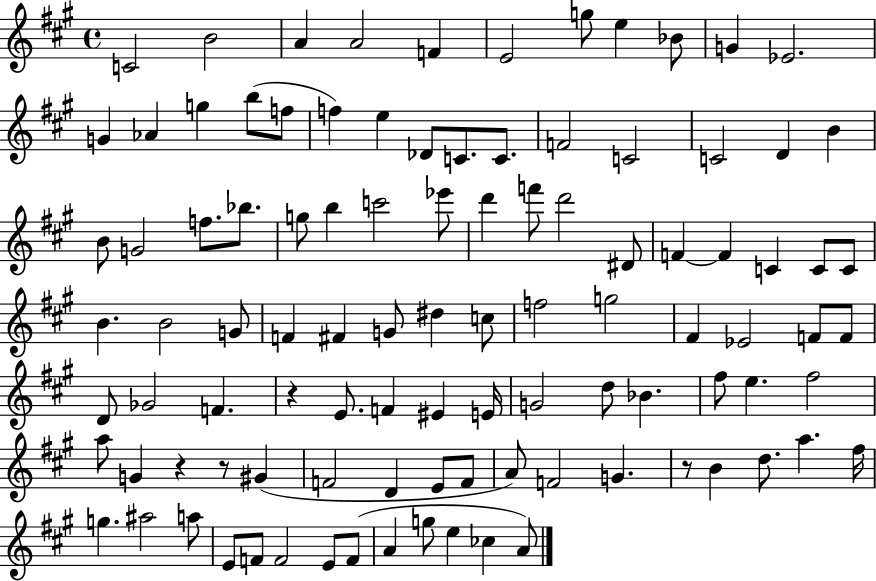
C4/h B4/h A4/q A4/h F4/q E4/h G5/e E5/q Bb4/e G4/q Eb4/h. G4/q Ab4/q G5/q B5/e F5/e F5/q E5/q Db4/e C4/e. C4/e. F4/h C4/h C4/h D4/q B4/q B4/e G4/h F5/e. Bb5/e. G5/e B5/q C6/h Eb6/e D6/q F6/e D6/h D#4/e F4/q F4/q C4/q C4/e C4/e B4/q. B4/h G4/e F4/q F#4/q G4/e D#5/q C5/e F5/h G5/h F#4/q Eb4/h F4/e F4/e D4/e Gb4/h F4/q. R/q E4/e. F4/q E#4/q E4/s G4/h D5/e Bb4/q. F#5/e E5/q. F#5/h A5/e G4/q R/q R/e G#4/q F4/h D4/q E4/e F4/e A4/e F4/h G4/q. R/e B4/q D5/e. A5/q. F#5/s G5/q. A#5/h A5/e E4/e F4/e F4/h E4/e F4/e A4/q G5/e E5/q Cb5/q A4/e